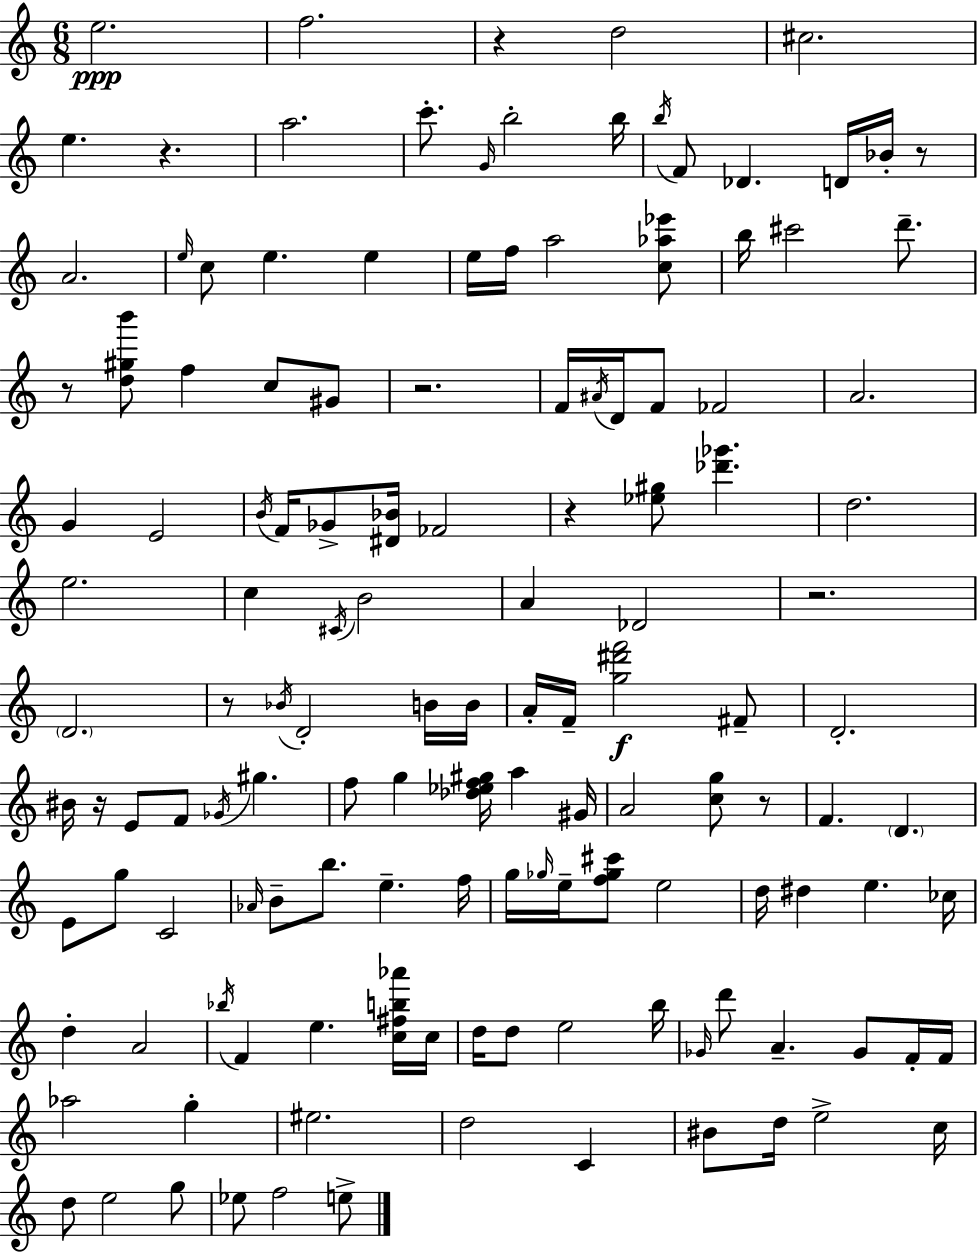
E5/h. F5/h. R/q D5/h C#5/h. E5/q. R/q. A5/h. C6/e. {G4/s} B5/h B5/s {B5/s} F4/e Db4/q. D4/s Bb4/s R/e A4/h. {E5/s} C5/e E5/q. E5/q E5/s F5/s A5/h [C5,Ab5,Eb6]/e B5/s C#6/h D6/e. R/e [D5,G#5,B6]/e F5/q C5/e G#4/e R/h. F4/s {A#4/s} D4/s F4/e Fb4/h A4/h. G4/q E4/h {B4/s} F4/s Gb4/e [D#4,Bb4]/s Fb4/h R/q [Eb5,G#5]/e [Db6,Gb6]/q. D5/h. E5/h. C5/q {C#4/s} B4/h A4/q Db4/h R/h. D4/h. R/e {Bb4/s} D4/h B4/s B4/s A4/s F4/s [G5,D#6,F6]/h F#4/e D4/h. B#4/s R/s E4/e F4/e {Gb4/s} G#5/q. F5/e G5/q [Db5,Eb5,F5,G#5]/s A5/q G#4/s A4/h [C5,G5]/e R/e F4/q. D4/q. E4/e G5/e C4/h {Ab4/s} B4/e B5/e. E5/q. F5/s G5/s {Gb5/s} E5/s [F5,Gb5,C#6]/e E5/h D5/s D#5/q E5/q. Cb5/s D5/q A4/h {Bb5/s} F4/q E5/q. [C5,F#5,B5,Ab6]/s C5/s D5/s D5/e E5/h B5/s {Gb4/s} D6/e A4/q. Gb4/e F4/s F4/s Ab5/h G5/q E#5/h. D5/h C4/q B#4/e D5/s E5/h C5/s D5/e E5/h G5/e Eb5/e F5/h E5/e